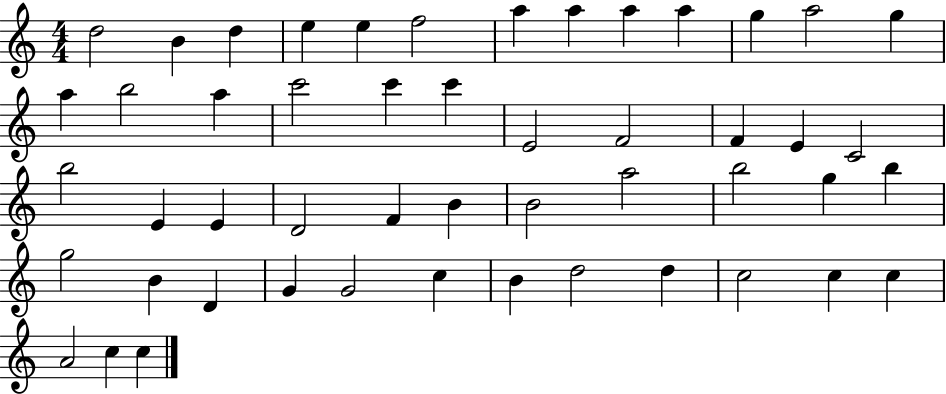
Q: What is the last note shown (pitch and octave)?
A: C5